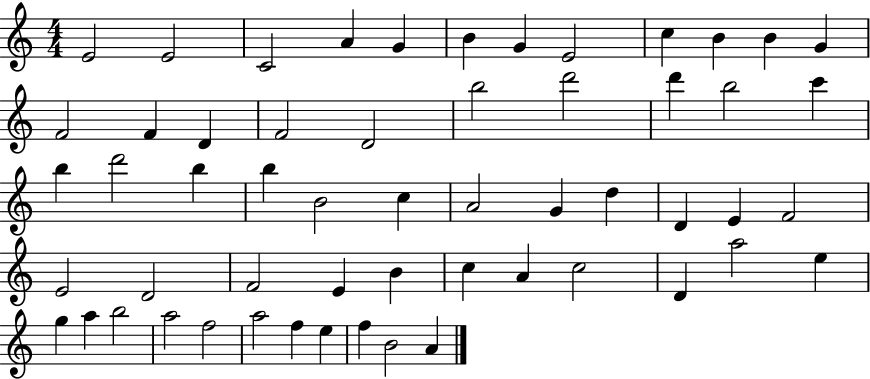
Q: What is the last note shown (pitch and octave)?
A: A4